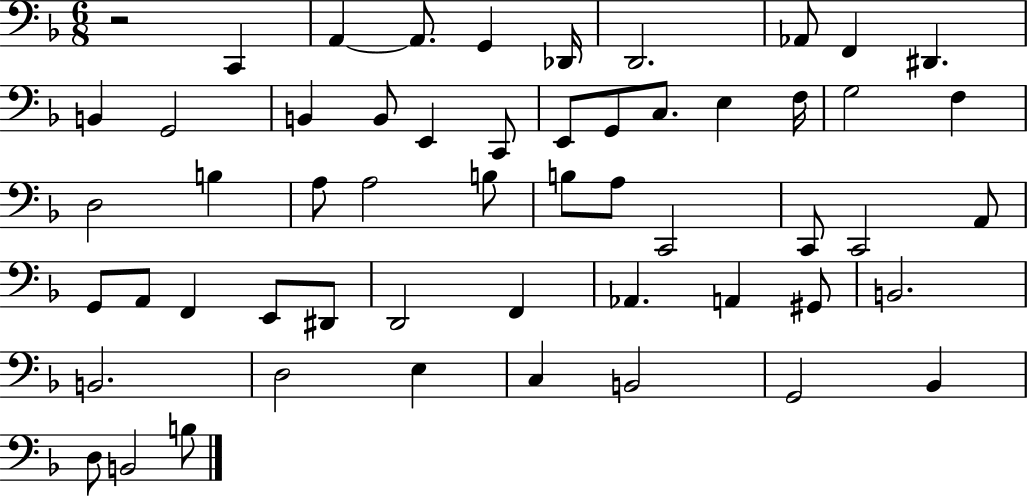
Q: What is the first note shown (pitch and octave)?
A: C2